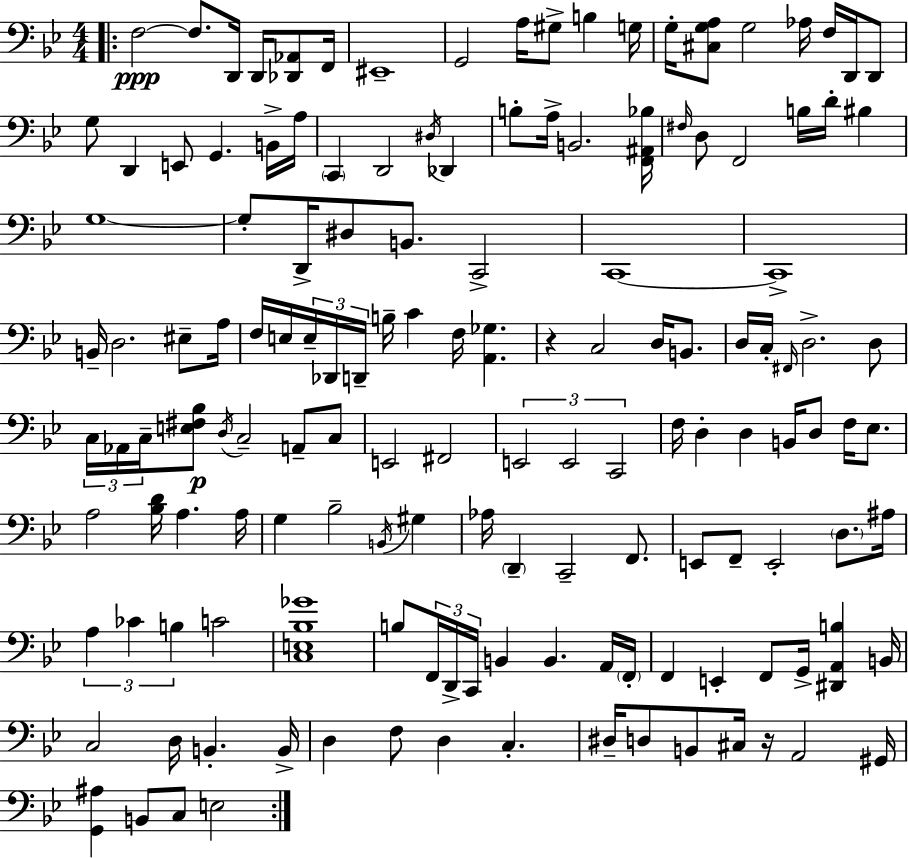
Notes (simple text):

F3/h F3/e. D2/s D2/s [Db2,Ab2]/e F2/s E#2/w G2/h A3/s G#3/e B3/q G3/s G3/s [C#3,G3,A3]/e G3/h Ab3/s F3/s D2/s D2/e G3/e D2/q E2/e G2/q. B2/s A3/s C2/q D2/h {D#3/s} Db2/q B3/e A3/s B2/h. [F2,A#2,Bb3]/s {F#3/s} D3/e F2/h B3/s D4/s B#3/q G3/w G3/e D2/s D#3/e B2/e. C2/h C2/w C2/w B2/s D3/h. E#3/e A3/s F3/s E3/s 3(E3/s Db2/s D2/s) B3/s C4/q F3/s [A2,Gb3]/q. R/q C3/h D3/s B2/e. D3/s C3/s {F#2/s} D3/h. D3/e 3(C3/s Ab2/s C3/s) [E3,F#3,Bb3]/e {D3/s} C3/h A2/e C3/e E2/h F#2/h 3(E2/h E2/h C2/h) F3/s D3/q D3/q B2/s D3/e F3/s Eb3/e. A3/h [Bb3,D4]/s A3/q. A3/s G3/q Bb3/h {B2/s} G#3/q Ab3/s D2/q C2/h F2/e. E2/e F2/e E2/h D3/e. A#3/s 3(A3/q Cb4/q B3/q) C4/h [C3,E3,Bb3,Gb4]/w B3/e 3(F2/s D2/s C2/s) B2/q B2/q. A2/s F2/s F2/q E2/q F2/e G2/s [D#2,A2,B3]/q B2/s C3/h D3/s B2/q. B2/s D3/q F3/e D3/q C3/q. D#3/s D3/e B2/e C#3/s R/s A2/h G#2/s [G2,A#3]/q B2/e C3/e E3/h